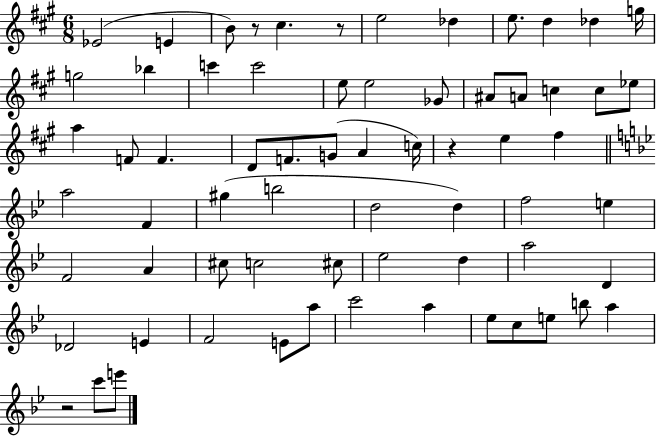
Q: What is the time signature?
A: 6/8